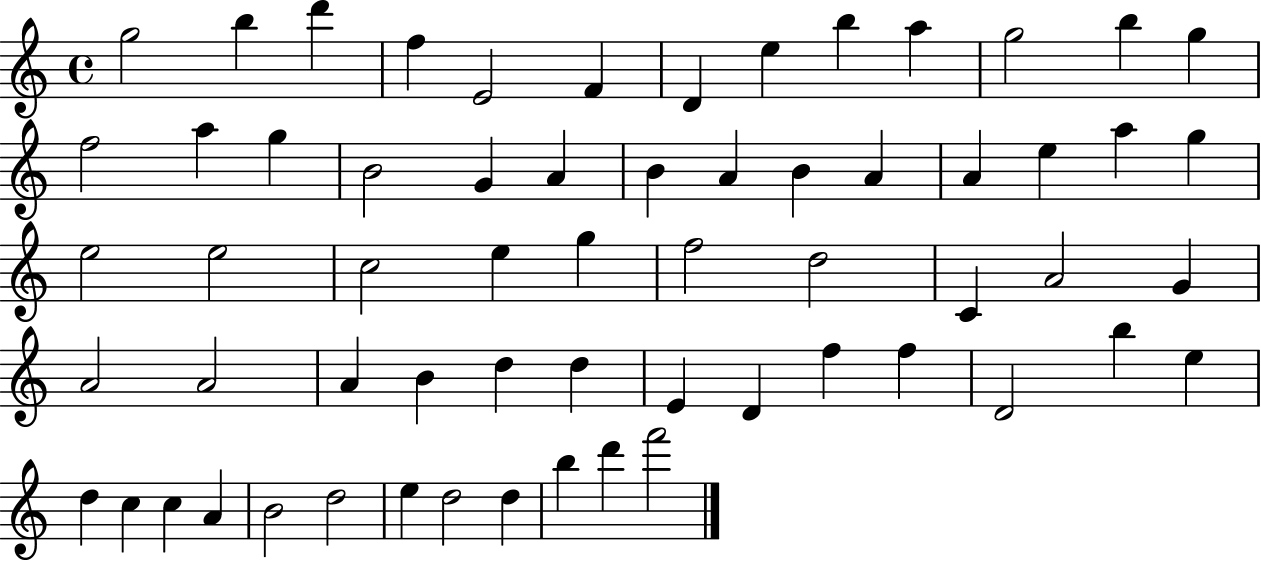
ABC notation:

X:1
T:
M:C
L:1/8
K:C
g4 b2 d'2 | f2 E4 F2 | D2 e2 b2 a2 | g4 b2 g2 |
f4 a2 g2 | B4 G2 A2 | B2 A2 B2 A2 | A2 e2 a2 g2 |
e4 e4 | c4 e2 g2 | f4 d4 | C2 A4 G2 |
A4 A4 | A2 B2 d2 d2 | E2 D2 f2 f2 | D4 b2 e2 |
d2 c2 c2 A2 | B4 d4 | e2 d4 d2 | b2 d'2 f'4 |]